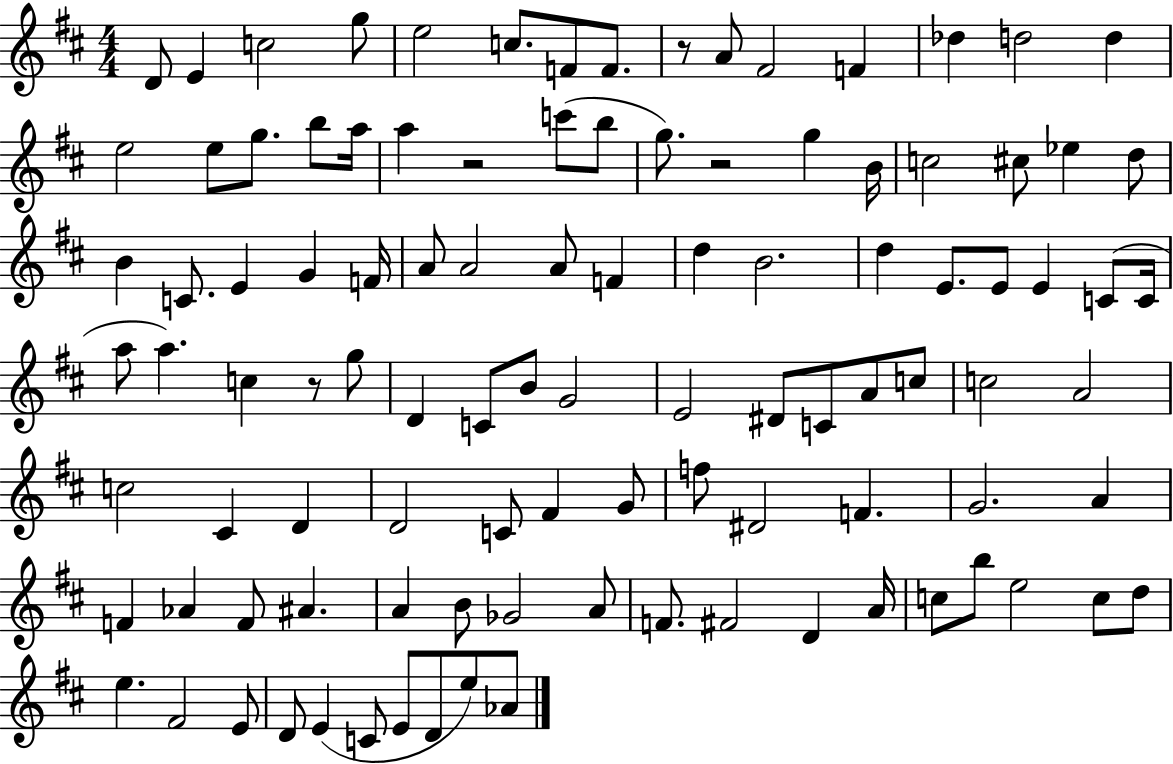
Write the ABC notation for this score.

X:1
T:
M:4/4
L:1/8
K:D
D E2 =c4 g | e4 =c3/2 =F =F3/2 | z A F4 =F2 | _d2 =d4 =d2 |
e4 e g3/2 b a/2 | a2 z4 (=c' b | g3/2) z4 g2 B/2 | =c4 ^c _e2 d |
B2 =C3/2 E2 G2 =F/2 | A A4 A =F2 | d2 B6 | d2 E3/2 E E2 (=C =C/2 |
a a3) =c2 z g | D2 =C B G4 | E4 ^D =C A =c | =c4 A4 |
=c4 ^C2 D2 | D4 =C F2 G | =f ^D4 =F3 | G6 A2 |
=F2 _A2 =F ^A3 | A2 B _G4 A | =F3/2 ^F4 D2 A/2 | =c b e4 =c d |
e3 F4 E | D (E2 =C E D e) _A |]